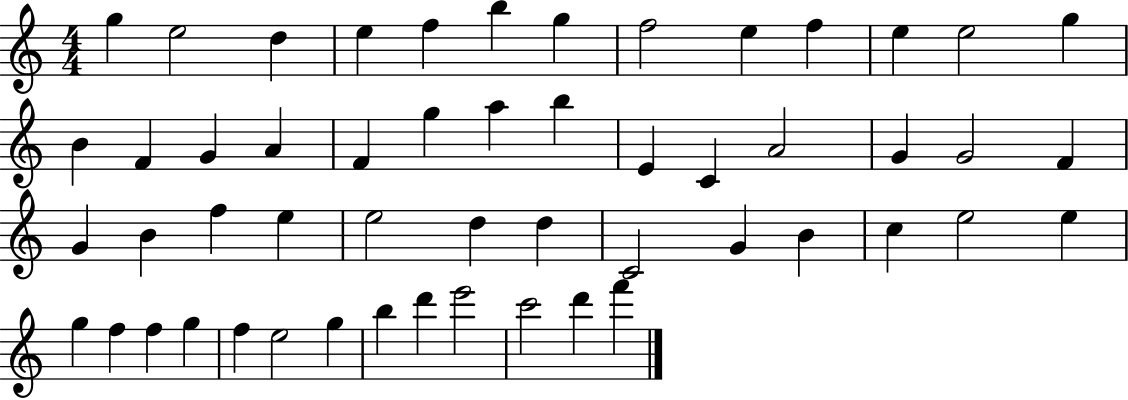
{
  \clef treble
  \numericTimeSignature
  \time 4/4
  \key c \major
  g''4 e''2 d''4 | e''4 f''4 b''4 g''4 | f''2 e''4 f''4 | e''4 e''2 g''4 | \break b'4 f'4 g'4 a'4 | f'4 g''4 a''4 b''4 | e'4 c'4 a'2 | g'4 g'2 f'4 | \break g'4 b'4 f''4 e''4 | e''2 d''4 d''4 | c'2 g'4 b'4 | c''4 e''2 e''4 | \break g''4 f''4 f''4 g''4 | f''4 e''2 g''4 | b''4 d'''4 e'''2 | c'''2 d'''4 f'''4 | \break \bar "|."
}